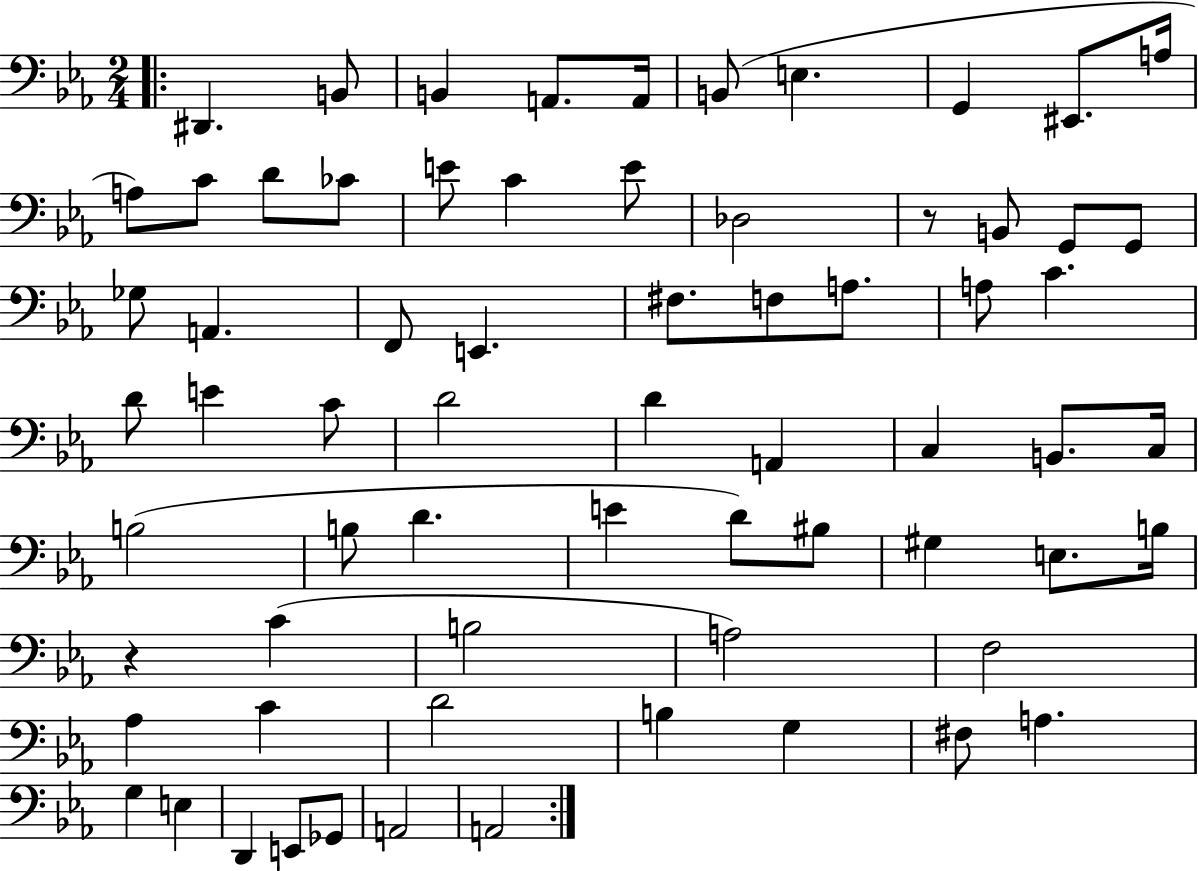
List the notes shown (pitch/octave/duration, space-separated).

D#2/q. B2/e B2/q A2/e. A2/s B2/e E3/q. G2/q E#2/e. A3/s A3/e C4/e D4/e Cb4/e E4/e C4/q E4/e Db3/h R/e B2/e G2/e G2/e Gb3/e A2/q. F2/e E2/q. F#3/e. F3/e A3/e. A3/e C4/q. D4/e E4/q C4/e D4/h D4/q A2/q C3/q B2/e. C3/s B3/h B3/e D4/q. E4/q D4/e B#3/e G#3/q E3/e. B3/s R/q C4/q B3/h A3/h F3/h Ab3/q C4/q D4/h B3/q G3/q F#3/e A3/q. G3/q E3/q D2/q E2/e Gb2/e A2/h A2/h